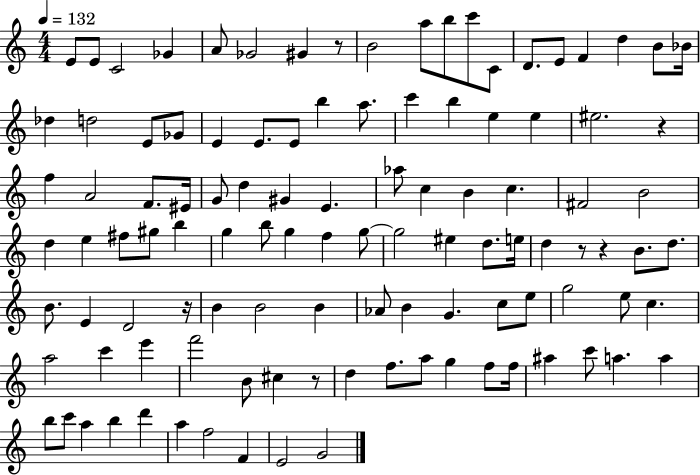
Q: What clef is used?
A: treble